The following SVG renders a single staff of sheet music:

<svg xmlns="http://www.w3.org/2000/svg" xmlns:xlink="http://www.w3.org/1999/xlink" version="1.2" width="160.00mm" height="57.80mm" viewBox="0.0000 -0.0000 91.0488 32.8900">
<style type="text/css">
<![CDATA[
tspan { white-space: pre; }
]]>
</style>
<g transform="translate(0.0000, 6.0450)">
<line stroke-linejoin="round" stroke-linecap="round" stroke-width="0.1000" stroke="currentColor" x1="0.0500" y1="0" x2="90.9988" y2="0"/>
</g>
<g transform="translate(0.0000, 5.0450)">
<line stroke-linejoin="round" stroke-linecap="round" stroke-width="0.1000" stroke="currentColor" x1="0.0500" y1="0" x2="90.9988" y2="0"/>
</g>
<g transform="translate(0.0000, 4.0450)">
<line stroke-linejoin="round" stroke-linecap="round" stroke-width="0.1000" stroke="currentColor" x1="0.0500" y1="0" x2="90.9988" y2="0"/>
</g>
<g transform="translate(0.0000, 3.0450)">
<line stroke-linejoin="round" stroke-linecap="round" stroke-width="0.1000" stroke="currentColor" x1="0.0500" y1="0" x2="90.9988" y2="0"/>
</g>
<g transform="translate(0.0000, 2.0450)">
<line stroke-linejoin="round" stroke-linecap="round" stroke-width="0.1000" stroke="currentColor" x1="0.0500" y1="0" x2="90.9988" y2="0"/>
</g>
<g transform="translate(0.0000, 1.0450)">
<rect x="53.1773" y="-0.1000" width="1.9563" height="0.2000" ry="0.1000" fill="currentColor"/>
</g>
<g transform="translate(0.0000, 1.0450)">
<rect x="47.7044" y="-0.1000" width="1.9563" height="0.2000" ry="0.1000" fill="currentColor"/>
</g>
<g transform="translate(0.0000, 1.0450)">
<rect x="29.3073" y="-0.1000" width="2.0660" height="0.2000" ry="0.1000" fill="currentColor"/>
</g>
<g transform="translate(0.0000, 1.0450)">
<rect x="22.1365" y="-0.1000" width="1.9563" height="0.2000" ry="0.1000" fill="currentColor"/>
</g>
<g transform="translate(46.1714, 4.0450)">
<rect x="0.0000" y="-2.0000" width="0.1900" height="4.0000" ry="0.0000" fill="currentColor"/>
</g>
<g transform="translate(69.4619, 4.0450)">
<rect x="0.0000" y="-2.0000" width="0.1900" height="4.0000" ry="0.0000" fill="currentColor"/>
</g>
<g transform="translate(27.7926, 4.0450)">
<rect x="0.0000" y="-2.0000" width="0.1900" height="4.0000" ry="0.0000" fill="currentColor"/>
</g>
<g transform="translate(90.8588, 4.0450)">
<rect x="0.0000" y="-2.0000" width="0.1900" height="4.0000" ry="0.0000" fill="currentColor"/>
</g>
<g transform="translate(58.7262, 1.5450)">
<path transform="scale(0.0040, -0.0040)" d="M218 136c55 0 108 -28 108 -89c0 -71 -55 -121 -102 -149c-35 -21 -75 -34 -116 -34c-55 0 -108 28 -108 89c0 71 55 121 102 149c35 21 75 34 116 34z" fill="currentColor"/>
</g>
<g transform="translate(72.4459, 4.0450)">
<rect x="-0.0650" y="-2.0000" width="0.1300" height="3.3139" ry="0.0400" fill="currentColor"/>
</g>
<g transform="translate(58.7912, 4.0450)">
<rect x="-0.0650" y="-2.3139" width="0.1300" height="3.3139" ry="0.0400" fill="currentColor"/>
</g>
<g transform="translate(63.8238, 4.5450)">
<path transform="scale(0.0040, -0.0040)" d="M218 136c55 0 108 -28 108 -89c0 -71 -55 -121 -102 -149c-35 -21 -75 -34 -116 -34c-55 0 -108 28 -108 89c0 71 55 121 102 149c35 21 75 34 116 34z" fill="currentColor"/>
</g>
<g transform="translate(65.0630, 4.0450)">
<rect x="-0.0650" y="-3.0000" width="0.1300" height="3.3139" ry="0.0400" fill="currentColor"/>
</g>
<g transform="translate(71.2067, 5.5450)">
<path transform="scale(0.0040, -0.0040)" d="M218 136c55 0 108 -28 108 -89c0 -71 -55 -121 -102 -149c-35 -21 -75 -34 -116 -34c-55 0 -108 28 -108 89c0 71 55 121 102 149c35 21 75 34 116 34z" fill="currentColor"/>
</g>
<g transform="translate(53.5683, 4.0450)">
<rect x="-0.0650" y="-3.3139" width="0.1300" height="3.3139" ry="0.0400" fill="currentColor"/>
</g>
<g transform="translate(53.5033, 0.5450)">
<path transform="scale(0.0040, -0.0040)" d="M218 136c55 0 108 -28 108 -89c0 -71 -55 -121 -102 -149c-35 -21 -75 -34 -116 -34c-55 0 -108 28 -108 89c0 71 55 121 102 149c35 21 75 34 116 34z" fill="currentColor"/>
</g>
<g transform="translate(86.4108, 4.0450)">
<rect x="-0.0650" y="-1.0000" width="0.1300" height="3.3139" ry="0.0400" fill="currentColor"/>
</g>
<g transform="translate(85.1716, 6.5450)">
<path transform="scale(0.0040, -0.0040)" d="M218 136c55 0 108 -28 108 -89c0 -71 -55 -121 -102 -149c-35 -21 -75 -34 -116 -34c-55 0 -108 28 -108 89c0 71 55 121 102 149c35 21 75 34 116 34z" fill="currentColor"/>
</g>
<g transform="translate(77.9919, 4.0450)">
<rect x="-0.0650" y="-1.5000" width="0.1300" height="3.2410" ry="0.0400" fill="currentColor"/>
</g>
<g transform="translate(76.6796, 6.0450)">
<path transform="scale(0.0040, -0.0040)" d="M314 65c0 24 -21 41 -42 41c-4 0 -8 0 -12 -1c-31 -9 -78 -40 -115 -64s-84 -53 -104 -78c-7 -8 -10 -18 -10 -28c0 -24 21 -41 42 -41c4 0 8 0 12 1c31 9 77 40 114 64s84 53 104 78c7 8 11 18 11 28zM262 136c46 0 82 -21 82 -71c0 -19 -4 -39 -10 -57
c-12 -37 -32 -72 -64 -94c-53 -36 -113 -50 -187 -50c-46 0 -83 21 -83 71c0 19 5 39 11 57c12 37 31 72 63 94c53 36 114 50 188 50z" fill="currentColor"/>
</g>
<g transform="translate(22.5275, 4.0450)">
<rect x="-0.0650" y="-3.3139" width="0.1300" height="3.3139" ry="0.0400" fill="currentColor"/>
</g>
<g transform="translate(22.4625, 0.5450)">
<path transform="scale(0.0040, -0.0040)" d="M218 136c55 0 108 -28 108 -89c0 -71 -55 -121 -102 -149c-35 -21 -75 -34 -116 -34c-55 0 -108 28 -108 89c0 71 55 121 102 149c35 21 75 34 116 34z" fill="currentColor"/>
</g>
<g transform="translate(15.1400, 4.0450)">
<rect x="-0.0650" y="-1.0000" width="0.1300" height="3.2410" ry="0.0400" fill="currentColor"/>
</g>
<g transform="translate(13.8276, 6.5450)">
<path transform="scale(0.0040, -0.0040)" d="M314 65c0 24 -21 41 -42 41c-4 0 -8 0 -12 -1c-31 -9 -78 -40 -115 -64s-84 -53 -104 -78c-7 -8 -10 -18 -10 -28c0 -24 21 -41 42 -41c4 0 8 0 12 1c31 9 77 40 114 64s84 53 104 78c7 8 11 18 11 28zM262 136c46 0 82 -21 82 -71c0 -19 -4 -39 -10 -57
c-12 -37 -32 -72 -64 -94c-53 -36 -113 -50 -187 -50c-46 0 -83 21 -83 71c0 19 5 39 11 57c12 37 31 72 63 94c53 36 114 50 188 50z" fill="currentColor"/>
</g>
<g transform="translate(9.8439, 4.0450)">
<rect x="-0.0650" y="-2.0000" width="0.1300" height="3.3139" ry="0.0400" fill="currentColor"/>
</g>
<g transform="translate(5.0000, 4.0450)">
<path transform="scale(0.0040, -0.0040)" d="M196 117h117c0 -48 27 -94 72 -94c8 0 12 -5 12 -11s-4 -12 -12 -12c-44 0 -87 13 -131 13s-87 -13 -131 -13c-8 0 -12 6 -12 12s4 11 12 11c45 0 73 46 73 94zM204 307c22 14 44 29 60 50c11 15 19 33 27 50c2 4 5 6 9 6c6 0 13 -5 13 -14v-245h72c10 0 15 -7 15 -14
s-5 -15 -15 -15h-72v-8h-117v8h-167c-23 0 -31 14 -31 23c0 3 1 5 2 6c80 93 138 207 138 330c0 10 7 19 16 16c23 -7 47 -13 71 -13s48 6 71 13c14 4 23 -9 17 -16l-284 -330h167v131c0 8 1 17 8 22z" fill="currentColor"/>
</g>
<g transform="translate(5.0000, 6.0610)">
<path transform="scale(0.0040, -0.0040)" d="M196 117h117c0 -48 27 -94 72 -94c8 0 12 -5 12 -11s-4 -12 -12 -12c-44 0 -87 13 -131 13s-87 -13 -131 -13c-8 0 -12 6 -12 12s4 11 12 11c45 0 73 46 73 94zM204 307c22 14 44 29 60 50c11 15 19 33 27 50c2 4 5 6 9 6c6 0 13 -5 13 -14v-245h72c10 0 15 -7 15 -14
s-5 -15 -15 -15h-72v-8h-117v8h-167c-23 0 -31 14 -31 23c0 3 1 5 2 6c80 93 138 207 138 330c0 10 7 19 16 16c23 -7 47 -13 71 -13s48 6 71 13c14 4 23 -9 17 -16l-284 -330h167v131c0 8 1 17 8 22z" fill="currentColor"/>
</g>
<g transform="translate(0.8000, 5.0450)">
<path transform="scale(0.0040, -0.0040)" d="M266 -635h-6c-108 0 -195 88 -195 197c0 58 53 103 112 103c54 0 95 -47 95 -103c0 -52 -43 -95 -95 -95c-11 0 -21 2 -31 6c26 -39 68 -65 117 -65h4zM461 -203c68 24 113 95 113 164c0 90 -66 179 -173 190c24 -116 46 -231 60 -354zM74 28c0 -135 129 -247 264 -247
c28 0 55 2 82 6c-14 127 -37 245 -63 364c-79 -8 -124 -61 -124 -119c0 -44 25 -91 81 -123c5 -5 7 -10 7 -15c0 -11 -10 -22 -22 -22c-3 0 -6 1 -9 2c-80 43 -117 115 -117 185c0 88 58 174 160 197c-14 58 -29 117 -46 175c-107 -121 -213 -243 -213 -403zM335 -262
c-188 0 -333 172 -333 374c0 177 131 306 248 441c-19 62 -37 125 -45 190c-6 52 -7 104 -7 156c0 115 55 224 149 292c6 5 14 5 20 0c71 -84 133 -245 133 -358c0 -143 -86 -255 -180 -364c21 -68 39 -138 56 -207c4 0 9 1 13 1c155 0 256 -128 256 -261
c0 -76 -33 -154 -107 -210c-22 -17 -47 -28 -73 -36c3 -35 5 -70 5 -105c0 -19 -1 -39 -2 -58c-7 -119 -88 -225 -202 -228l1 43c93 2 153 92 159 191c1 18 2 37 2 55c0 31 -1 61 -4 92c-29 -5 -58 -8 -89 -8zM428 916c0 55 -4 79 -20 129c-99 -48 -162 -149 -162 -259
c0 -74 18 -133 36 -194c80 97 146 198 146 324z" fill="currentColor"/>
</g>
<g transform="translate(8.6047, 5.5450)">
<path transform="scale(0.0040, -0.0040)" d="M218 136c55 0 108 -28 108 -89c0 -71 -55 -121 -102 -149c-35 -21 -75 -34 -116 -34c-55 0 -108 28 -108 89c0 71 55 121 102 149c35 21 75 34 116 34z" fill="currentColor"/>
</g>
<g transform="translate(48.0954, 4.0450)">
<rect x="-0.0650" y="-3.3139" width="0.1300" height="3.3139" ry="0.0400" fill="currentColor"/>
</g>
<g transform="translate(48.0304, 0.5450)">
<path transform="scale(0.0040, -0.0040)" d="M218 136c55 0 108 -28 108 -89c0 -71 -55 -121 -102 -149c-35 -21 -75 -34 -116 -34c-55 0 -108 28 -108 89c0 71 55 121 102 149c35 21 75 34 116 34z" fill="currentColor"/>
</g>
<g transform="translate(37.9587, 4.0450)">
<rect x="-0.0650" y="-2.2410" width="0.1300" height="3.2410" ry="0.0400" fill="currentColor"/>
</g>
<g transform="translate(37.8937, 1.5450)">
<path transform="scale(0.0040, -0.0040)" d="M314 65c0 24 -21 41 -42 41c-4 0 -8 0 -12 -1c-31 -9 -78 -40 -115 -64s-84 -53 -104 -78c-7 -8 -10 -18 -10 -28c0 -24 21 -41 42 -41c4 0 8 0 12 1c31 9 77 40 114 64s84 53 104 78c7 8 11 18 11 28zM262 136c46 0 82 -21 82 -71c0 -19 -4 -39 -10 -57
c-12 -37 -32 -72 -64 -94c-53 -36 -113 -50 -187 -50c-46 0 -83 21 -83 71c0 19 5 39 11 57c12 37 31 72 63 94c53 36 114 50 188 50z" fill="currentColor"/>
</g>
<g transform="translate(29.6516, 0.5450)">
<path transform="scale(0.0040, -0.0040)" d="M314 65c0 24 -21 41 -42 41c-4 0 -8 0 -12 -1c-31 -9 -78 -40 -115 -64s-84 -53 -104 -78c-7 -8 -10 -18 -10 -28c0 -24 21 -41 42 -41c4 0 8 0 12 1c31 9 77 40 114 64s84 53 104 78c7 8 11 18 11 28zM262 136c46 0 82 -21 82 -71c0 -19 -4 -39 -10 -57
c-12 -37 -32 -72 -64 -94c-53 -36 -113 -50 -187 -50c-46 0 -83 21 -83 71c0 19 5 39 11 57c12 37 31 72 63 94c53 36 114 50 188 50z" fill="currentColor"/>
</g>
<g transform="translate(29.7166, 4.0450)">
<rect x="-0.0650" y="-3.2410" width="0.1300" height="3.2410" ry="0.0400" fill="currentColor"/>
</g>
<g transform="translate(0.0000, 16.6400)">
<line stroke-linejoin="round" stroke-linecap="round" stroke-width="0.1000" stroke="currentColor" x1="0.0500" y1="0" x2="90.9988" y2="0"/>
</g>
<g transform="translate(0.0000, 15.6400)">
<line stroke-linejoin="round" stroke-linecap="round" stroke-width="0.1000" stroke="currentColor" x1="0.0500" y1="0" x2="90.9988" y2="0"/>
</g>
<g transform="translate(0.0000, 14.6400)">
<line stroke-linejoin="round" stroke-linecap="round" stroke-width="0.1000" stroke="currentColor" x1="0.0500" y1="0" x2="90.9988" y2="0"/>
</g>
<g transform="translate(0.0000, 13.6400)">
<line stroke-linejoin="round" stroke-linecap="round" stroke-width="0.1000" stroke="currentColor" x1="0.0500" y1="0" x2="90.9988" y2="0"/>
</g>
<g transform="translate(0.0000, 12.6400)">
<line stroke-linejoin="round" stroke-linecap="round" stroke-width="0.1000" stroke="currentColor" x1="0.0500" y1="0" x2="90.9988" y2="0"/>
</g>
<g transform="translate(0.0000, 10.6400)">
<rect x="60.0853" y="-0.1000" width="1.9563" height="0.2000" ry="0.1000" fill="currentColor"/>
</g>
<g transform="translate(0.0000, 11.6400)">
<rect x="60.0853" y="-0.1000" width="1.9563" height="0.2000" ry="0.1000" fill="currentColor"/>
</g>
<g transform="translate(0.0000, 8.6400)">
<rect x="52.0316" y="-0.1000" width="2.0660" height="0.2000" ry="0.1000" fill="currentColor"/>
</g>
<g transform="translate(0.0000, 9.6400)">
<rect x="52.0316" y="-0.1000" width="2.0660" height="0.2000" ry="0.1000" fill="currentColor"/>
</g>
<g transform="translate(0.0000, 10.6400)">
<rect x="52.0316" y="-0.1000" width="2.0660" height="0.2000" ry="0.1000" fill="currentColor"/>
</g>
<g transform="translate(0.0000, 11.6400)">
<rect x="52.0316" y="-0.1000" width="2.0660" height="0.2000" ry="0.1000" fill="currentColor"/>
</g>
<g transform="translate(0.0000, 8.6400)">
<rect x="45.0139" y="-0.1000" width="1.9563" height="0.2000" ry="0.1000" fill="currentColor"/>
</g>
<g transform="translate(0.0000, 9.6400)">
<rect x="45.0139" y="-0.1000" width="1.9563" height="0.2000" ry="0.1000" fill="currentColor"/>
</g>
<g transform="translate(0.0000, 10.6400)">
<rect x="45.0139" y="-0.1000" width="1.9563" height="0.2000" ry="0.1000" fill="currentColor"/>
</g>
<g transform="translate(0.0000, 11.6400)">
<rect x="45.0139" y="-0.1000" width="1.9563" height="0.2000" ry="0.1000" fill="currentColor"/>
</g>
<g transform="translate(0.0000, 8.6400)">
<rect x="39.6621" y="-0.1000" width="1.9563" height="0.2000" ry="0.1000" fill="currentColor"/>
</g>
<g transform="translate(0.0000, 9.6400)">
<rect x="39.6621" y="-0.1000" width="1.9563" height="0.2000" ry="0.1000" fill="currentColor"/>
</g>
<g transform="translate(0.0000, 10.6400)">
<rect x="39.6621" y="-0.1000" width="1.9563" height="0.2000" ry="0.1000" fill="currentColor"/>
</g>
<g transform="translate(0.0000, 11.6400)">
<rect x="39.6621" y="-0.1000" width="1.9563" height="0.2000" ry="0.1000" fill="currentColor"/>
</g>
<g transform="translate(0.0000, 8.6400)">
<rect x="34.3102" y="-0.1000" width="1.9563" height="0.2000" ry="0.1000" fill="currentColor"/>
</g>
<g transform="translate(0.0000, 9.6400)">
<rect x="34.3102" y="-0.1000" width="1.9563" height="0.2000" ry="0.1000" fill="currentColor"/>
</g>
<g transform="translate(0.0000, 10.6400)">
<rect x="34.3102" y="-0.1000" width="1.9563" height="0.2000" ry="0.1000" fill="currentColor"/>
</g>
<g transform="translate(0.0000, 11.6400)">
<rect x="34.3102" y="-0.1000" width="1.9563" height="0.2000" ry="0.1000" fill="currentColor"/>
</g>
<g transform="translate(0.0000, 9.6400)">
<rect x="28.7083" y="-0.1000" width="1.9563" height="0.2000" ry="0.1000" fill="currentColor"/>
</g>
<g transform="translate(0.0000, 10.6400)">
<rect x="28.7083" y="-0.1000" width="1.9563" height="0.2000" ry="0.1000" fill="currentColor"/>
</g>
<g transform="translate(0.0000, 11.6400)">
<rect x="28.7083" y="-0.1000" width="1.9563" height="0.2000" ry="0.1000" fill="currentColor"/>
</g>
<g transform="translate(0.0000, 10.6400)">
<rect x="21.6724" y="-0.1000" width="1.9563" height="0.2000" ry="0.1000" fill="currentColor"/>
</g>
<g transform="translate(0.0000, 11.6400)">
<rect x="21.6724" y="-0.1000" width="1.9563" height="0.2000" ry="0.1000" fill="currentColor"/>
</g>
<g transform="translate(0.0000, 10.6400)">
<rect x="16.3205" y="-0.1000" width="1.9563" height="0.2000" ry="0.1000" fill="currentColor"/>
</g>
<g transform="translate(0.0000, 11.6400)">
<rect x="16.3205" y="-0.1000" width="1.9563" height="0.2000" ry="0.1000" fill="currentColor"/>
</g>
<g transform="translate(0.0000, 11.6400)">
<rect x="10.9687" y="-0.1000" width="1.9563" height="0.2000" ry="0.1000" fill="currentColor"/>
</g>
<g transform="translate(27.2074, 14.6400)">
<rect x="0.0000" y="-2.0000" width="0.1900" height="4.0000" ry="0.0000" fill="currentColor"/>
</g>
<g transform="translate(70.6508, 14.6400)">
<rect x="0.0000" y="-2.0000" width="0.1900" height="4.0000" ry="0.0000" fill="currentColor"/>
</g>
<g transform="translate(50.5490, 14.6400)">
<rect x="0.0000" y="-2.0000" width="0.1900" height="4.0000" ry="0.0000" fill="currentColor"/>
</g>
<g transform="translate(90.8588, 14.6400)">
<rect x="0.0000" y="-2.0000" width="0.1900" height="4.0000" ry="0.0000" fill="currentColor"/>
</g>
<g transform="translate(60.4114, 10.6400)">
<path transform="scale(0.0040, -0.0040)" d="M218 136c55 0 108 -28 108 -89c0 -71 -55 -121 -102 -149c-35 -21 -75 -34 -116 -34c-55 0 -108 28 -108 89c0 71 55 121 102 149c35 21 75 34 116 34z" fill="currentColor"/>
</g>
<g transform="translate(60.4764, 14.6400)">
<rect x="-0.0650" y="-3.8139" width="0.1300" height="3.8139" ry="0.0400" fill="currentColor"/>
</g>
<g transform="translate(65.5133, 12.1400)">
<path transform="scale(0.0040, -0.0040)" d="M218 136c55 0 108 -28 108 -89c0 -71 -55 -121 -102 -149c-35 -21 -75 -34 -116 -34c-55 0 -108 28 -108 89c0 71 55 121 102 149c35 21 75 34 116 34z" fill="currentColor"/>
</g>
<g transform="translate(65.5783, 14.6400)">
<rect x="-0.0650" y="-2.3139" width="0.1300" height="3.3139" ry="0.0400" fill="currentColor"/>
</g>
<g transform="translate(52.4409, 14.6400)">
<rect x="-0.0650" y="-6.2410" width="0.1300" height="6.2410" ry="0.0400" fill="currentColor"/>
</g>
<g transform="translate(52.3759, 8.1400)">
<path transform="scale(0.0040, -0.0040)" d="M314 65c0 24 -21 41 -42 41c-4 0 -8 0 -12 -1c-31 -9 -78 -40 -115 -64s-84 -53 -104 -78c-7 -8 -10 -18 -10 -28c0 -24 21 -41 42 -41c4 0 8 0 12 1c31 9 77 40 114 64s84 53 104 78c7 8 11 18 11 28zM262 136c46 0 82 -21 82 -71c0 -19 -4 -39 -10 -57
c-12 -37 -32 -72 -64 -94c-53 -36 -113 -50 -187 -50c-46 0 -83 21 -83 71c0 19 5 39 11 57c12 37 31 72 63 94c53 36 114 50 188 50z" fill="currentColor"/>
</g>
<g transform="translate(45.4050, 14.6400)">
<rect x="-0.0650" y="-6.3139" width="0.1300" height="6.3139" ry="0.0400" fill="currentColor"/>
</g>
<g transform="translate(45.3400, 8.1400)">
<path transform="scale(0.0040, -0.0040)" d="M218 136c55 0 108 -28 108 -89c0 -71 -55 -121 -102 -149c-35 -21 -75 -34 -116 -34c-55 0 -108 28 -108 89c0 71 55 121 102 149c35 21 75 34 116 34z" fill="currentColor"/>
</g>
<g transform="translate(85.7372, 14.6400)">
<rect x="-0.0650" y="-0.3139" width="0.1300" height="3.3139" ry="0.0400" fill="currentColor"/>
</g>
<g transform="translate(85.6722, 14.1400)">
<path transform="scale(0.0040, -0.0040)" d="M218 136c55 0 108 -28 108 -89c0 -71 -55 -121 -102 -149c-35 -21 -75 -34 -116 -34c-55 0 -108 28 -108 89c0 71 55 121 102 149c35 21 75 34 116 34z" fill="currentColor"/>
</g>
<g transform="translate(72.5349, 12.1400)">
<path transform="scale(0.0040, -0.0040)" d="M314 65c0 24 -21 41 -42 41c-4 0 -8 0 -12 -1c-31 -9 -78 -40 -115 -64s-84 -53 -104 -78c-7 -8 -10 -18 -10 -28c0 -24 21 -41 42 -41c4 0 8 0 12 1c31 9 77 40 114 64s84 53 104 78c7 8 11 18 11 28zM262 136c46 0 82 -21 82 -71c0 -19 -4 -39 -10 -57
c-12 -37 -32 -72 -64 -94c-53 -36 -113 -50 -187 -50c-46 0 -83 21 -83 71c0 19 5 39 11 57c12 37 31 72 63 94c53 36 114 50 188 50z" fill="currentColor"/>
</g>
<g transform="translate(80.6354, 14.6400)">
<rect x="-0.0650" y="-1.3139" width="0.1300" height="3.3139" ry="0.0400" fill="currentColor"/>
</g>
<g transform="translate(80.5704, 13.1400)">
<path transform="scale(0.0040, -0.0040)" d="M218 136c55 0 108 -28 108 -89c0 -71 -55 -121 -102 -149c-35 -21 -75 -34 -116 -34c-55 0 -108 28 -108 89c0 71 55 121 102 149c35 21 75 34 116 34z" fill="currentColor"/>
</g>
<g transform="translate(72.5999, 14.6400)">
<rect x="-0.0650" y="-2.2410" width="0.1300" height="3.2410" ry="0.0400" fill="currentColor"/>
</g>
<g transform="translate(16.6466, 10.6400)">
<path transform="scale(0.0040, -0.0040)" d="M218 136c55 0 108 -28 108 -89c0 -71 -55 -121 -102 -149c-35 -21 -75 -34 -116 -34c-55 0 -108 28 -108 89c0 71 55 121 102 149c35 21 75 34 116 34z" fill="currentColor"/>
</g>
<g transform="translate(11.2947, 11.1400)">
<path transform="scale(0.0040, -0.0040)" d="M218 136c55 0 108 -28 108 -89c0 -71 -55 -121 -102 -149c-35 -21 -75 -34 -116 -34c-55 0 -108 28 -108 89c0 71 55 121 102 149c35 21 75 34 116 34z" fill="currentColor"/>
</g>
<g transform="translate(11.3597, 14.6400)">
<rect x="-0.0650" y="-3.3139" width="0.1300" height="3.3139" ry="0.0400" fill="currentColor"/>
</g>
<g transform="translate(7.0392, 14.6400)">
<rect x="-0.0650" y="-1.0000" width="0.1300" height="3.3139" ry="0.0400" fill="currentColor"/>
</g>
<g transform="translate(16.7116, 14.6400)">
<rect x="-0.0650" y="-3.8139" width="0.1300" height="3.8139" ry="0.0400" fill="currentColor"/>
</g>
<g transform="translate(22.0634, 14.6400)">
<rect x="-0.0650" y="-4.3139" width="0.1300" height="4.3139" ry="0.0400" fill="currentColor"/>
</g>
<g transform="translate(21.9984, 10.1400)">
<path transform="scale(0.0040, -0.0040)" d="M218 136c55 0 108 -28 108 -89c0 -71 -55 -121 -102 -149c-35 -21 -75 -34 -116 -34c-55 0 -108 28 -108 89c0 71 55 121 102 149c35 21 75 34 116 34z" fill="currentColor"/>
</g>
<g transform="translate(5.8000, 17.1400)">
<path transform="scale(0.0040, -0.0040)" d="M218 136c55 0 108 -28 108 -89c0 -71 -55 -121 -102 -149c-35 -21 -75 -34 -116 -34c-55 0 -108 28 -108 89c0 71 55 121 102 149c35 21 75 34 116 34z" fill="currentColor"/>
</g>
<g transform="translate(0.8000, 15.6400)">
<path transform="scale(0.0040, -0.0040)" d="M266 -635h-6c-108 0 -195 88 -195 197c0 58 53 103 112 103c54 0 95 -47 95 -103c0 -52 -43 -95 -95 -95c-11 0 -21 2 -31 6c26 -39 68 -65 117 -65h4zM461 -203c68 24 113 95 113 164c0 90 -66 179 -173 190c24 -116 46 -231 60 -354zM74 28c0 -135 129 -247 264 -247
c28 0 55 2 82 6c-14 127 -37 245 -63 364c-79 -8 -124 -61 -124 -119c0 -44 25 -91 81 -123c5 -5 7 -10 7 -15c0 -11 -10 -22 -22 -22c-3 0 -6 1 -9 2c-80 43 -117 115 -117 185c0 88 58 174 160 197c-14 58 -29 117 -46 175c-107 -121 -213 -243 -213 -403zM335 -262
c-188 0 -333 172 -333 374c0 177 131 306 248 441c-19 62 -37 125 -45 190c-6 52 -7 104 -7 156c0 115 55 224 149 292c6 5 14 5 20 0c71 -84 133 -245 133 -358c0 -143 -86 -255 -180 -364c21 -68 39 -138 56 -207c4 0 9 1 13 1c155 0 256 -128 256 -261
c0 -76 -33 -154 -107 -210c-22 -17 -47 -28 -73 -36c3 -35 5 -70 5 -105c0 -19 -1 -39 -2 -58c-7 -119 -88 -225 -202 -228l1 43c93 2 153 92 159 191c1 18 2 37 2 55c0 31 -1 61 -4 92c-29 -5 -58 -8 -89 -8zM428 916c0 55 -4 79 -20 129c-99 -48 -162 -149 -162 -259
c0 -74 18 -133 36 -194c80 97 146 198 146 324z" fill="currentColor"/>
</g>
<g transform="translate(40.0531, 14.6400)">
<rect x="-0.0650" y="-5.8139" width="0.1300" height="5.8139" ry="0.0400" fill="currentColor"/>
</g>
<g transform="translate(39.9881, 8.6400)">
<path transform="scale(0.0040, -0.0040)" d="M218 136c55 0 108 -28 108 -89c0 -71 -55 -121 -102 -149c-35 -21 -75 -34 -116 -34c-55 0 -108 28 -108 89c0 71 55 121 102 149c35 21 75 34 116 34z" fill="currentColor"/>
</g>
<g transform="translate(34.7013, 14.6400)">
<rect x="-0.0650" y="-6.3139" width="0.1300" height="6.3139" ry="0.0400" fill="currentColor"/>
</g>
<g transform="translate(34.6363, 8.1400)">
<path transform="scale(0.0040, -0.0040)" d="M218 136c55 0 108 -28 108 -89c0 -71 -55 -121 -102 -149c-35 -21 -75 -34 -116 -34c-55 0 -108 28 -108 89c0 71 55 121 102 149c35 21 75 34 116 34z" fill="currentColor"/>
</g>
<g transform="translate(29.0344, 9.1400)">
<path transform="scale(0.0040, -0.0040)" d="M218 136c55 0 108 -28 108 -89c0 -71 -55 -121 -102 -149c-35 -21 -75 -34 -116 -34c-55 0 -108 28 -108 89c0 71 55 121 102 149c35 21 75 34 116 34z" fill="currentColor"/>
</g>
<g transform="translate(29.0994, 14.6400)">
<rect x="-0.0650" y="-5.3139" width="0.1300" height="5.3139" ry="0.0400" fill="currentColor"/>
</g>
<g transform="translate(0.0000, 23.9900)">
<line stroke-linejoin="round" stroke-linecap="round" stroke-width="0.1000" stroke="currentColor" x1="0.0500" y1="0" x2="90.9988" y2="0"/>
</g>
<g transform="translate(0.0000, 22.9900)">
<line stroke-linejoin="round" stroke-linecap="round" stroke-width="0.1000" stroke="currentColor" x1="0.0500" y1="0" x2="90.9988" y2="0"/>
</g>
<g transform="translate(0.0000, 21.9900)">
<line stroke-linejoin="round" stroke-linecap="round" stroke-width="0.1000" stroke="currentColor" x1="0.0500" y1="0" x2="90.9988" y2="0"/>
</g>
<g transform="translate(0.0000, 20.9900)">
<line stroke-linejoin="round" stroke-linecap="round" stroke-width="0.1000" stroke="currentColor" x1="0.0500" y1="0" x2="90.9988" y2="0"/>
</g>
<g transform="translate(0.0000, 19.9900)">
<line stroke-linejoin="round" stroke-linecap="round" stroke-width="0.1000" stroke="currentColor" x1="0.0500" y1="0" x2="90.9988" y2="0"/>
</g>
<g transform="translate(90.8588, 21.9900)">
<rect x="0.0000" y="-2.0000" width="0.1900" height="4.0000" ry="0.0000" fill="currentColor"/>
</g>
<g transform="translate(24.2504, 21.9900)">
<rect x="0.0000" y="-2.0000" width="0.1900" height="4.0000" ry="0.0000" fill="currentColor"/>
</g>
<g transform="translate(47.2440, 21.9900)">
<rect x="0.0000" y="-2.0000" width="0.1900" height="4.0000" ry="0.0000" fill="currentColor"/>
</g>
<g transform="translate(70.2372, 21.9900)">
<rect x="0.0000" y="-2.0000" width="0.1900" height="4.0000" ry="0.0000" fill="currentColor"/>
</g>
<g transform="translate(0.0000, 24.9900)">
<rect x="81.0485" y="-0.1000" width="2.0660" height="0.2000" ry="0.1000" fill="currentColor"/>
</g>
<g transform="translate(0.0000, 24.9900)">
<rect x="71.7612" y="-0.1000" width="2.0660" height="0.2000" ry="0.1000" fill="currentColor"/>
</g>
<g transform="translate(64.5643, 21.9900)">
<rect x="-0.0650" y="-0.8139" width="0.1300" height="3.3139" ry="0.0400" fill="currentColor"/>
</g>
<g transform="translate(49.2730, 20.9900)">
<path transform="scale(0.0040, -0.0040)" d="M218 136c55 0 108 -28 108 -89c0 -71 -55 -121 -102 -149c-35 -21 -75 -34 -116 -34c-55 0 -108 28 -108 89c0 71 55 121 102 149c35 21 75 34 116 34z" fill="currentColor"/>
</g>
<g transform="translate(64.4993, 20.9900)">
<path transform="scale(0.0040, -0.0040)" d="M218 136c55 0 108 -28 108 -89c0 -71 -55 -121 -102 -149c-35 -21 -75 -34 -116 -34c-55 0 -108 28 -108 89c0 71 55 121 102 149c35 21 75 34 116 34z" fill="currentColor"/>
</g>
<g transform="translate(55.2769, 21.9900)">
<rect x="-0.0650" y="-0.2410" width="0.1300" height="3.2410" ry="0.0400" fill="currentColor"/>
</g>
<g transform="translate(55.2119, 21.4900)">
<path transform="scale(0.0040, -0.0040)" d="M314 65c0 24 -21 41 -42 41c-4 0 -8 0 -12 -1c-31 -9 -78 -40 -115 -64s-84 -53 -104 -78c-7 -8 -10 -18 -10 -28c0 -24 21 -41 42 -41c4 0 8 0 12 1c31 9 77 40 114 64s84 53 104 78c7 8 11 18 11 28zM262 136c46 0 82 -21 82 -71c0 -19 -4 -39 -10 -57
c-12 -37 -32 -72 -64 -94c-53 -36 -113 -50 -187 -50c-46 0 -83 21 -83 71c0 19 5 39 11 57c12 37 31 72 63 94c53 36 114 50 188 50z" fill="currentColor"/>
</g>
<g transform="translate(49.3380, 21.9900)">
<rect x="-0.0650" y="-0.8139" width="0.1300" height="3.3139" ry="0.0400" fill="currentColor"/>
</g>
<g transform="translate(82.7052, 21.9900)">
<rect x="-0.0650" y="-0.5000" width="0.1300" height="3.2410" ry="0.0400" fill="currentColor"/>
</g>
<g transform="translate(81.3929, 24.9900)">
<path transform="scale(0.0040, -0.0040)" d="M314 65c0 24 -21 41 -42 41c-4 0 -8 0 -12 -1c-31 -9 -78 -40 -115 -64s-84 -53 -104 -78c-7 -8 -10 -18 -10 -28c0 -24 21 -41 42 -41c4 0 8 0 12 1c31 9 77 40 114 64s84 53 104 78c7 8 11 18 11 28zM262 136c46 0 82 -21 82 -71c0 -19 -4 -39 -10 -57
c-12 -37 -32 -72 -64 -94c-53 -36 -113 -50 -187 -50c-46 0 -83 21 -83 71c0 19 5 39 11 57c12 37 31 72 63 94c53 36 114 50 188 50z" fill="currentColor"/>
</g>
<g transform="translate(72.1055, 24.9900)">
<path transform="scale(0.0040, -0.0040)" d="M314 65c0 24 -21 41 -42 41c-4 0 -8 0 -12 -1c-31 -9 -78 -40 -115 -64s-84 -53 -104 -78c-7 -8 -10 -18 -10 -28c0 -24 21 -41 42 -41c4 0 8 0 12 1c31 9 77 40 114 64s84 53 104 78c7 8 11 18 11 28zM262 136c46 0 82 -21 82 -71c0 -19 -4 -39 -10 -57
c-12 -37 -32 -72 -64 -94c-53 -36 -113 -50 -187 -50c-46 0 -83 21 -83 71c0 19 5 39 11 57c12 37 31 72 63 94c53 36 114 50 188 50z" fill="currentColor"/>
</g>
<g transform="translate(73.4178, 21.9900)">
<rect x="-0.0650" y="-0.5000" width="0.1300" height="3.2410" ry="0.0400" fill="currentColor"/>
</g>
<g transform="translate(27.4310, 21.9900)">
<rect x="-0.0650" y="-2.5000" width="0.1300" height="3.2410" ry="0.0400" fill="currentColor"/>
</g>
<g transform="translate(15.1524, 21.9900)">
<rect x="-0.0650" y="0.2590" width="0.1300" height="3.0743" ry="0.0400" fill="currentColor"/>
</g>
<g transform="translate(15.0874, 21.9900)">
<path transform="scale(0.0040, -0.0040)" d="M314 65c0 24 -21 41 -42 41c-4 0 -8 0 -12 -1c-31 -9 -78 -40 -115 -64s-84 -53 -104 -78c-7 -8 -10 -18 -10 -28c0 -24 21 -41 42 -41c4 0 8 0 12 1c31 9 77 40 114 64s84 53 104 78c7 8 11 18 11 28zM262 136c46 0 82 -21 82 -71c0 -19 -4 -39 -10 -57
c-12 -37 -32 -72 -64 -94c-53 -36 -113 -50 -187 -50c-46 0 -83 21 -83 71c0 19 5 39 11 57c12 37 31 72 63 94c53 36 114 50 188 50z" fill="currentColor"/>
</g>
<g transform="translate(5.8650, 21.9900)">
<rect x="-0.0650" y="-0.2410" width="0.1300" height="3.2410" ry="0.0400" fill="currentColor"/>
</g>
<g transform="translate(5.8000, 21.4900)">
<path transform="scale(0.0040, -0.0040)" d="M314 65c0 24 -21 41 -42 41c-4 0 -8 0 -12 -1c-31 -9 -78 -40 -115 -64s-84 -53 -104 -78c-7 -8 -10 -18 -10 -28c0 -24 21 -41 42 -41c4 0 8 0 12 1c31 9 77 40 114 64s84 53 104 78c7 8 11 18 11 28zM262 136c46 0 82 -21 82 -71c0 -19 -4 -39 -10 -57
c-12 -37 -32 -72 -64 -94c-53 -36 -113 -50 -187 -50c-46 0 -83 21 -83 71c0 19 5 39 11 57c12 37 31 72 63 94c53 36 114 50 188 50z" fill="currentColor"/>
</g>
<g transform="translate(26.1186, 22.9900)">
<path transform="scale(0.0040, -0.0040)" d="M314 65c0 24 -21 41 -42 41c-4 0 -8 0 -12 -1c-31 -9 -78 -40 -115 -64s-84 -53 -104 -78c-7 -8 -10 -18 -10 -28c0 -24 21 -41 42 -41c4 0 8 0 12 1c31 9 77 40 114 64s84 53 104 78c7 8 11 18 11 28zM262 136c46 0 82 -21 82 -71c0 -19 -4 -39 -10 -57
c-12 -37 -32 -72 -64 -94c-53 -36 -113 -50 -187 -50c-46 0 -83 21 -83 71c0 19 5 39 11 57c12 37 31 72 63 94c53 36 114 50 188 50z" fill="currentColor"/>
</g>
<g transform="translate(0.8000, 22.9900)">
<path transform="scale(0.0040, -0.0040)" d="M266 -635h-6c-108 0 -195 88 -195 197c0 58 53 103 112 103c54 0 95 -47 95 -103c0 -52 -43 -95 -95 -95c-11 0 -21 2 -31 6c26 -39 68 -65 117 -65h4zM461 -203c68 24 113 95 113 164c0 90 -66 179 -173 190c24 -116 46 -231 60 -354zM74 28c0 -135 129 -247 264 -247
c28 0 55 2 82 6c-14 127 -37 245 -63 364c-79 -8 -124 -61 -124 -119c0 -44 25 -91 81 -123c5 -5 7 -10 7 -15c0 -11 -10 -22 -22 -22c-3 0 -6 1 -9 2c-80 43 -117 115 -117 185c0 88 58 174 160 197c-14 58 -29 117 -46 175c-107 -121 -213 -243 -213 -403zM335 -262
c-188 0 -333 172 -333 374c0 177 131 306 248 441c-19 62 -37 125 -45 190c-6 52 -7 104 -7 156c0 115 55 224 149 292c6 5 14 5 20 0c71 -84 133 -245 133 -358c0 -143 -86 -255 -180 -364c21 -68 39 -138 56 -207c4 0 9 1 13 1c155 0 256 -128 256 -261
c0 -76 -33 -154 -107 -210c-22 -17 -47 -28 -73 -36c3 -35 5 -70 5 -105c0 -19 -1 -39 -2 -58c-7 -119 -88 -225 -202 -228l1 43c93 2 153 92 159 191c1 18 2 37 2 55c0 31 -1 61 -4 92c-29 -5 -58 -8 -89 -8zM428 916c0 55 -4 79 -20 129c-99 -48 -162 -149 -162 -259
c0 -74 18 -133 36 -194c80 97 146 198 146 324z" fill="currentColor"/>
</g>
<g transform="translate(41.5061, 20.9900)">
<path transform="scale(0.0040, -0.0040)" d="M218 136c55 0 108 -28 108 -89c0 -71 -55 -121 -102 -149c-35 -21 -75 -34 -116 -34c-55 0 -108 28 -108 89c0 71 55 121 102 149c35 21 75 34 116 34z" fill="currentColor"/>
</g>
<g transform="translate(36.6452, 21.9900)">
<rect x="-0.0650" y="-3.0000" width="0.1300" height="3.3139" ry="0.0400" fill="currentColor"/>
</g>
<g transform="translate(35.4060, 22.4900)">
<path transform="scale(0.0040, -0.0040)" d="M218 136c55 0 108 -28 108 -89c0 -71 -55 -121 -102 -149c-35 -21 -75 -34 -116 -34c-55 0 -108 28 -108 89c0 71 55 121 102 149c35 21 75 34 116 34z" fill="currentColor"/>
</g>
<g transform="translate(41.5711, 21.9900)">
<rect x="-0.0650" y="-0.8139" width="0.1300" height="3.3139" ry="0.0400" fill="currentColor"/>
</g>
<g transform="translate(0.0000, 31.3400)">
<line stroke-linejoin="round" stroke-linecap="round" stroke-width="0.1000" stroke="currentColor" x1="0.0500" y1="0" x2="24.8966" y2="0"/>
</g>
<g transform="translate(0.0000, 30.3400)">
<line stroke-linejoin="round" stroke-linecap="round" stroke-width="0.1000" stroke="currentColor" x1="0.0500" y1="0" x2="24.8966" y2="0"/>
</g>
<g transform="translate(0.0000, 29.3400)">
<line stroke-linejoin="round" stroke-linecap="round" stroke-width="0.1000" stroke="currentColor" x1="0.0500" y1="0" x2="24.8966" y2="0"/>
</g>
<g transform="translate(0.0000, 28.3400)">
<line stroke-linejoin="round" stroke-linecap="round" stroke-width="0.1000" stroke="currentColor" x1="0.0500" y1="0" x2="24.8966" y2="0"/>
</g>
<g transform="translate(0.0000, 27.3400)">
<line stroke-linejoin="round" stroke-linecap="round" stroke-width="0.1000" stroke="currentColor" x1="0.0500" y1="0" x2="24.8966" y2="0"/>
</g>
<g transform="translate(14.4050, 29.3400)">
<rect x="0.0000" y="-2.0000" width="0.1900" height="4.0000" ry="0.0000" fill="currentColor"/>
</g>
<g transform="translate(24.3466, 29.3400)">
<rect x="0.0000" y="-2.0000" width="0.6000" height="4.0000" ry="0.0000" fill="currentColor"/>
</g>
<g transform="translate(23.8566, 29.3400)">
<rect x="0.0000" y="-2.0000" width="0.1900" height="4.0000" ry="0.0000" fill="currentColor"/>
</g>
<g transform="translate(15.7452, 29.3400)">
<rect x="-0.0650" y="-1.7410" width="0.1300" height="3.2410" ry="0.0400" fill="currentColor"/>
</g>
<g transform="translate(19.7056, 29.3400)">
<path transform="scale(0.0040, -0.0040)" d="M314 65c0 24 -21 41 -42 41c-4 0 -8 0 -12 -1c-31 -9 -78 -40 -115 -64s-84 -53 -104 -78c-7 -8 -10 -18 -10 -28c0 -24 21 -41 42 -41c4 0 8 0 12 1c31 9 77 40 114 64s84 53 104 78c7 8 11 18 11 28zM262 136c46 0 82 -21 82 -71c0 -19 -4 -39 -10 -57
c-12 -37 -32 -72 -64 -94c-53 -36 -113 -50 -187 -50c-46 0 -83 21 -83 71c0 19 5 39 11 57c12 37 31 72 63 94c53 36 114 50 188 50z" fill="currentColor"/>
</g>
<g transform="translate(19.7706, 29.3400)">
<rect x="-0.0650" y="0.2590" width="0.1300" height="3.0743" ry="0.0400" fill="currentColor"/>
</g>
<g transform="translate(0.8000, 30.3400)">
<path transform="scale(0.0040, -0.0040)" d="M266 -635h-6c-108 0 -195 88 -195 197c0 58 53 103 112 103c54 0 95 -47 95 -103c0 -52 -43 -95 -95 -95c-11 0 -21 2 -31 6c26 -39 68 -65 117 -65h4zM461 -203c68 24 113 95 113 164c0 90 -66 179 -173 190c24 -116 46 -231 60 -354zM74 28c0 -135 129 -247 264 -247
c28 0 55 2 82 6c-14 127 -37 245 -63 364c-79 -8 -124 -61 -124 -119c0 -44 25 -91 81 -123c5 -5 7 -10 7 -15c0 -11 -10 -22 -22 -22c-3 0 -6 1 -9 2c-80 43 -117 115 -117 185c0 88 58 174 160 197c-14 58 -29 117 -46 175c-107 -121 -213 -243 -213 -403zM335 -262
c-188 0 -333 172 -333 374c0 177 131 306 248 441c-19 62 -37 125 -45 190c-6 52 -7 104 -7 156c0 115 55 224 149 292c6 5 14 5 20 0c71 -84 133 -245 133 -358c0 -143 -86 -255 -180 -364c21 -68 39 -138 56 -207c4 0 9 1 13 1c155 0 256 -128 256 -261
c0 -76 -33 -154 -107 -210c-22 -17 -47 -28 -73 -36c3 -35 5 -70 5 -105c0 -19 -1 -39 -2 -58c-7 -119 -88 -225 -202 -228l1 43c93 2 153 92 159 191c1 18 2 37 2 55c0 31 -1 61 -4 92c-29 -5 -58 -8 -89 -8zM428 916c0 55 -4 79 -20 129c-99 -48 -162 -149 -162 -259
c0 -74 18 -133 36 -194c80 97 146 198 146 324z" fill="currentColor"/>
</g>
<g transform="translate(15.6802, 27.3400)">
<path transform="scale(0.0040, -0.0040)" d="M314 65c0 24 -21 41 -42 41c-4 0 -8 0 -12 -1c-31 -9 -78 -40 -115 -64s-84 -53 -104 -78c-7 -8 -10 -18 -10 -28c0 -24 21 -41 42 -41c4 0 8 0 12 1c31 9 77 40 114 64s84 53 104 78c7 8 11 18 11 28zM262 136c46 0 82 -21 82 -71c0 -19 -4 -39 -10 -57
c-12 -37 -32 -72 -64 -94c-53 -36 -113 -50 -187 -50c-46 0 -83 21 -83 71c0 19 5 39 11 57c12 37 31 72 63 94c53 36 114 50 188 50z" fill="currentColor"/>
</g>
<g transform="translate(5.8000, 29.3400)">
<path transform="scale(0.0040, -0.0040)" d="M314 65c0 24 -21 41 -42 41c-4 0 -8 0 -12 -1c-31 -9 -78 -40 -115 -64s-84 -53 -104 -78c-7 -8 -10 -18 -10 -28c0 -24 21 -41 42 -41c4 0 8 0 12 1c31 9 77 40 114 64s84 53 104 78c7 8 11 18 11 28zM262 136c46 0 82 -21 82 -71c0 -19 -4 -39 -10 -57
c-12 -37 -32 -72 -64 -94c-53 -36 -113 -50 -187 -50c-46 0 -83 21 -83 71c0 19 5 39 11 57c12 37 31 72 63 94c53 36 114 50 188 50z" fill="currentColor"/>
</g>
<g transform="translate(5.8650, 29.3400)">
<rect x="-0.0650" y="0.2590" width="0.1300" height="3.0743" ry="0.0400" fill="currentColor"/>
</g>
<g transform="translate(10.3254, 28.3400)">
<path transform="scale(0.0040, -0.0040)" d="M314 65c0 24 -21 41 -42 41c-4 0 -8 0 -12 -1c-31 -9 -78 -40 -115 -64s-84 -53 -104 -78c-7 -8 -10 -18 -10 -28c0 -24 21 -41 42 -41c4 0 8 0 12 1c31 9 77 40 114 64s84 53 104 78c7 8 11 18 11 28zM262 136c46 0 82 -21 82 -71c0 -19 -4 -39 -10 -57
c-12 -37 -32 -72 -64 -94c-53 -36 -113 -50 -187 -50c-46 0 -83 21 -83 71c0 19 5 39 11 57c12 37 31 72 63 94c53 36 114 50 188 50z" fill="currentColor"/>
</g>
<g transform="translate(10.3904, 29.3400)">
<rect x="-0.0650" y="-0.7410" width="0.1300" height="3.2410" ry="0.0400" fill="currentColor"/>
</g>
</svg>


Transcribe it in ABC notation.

X:1
T:
M:4/4
L:1/8
K:C
F2 D4 b2 | b4 g4 | b2 b2 g2 A2 | F2 E4 D2 |
D2 b2 c'2 d'2 | f'2 a'2 g'2 a'2 | a'4 c'2 g2 | g4 e2 c2 |
c4 B4 | G4 A2 d2 | d2 c4 d2 | C4 C4 |
B4 d4 | f4 B4 |]